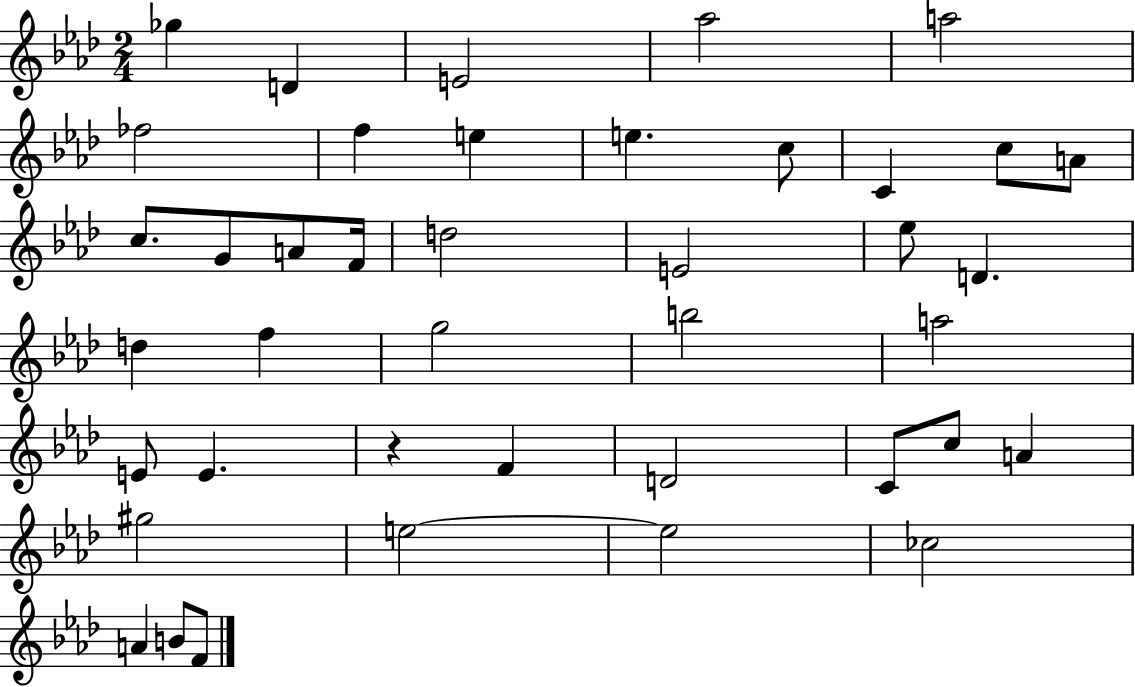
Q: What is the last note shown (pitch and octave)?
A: F4